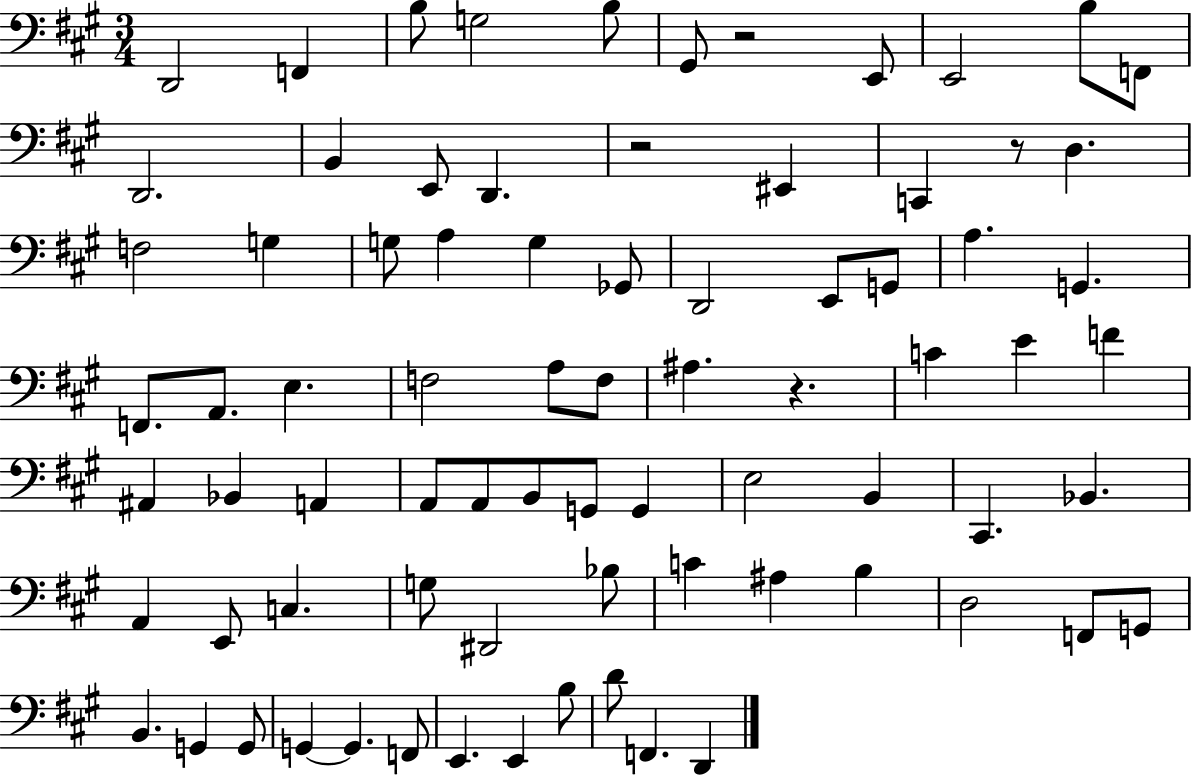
D2/h F2/q B3/e G3/h B3/e G#2/e R/h E2/e E2/h B3/e F2/e D2/h. B2/q E2/e D2/q. R/h E#2/q C2/q R/e D3/q. F3/h G3/q G3/e A3/q G3/q Gb2/e D2/h E2/e G2/e A3/q. G2/q. F2/e. A2/e. E3/q. F3/h A3/e F3/e A#3/q. R/q. C4/q E4/q F4/q A#2/q Bb2/q A2/q A2/e A2/e B2/e G2/e G2/q E3/h B2/q C#2/q. Bb2/q. A2/q E2/e C3/q. G3/e D#2/h Bb3/e C4/q A#3/q B3/q D3/h F2/e G2/e B2/q. G2/q G2/e G2/q G2/q. F2/e E2/q. E2/q B3/e D4/e F2/q. D2/q